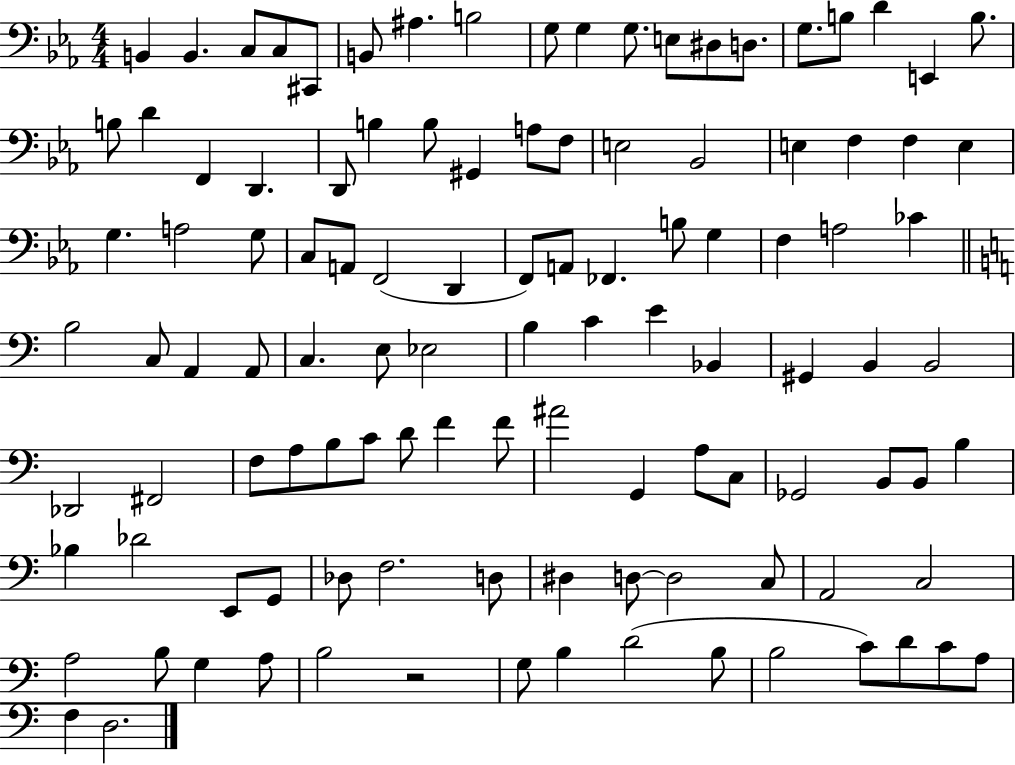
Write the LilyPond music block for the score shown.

{
  \clef bass
  \numericTimeSignature
  \time 4/4
  \key ees \major
  b,4 b,4. c8 c8 cis,8 | b,8 ais4. b2 | g8 g4 g8. e8 dis8 d8. | g8. b8 d'4 e,4 b8. | \break b8 d'4 f,4 d,4. | d,8 b4 b8 gis,4 a8 f8 | e2 bes,2 | e4 f4 f4 e4 | \break g4. a2 g8 | c8 a,8 f,2( d,4 | f,8) a,8 fes,4. b8 g4 | f4 a2 ces'4 | \break \bar "||" \break \key a \minor b2 c8 a,4 a,8 | c4. e8 ees2 | b4 c'4 e'4 bes,4 | gis,4 b,4 b,2 | \break des,2 fis,2 | f8 a8 b8 c'8 d'8 f'4 f'8 | ais'2 g,4 a8 c8 | ges,2 b,8 b,8 b4 | \break bes4 des'2 e,8 g,8 | des8 f2. d8 | dis4 d8~ d2 c8 | a,2 c2 | \break a2 b8 g4 a8 | b2 r2 | g8 b4 d'2( b8 | b2 c'8) d'8 c'8 a8 | \break f4 d2. | \bar "|."
}